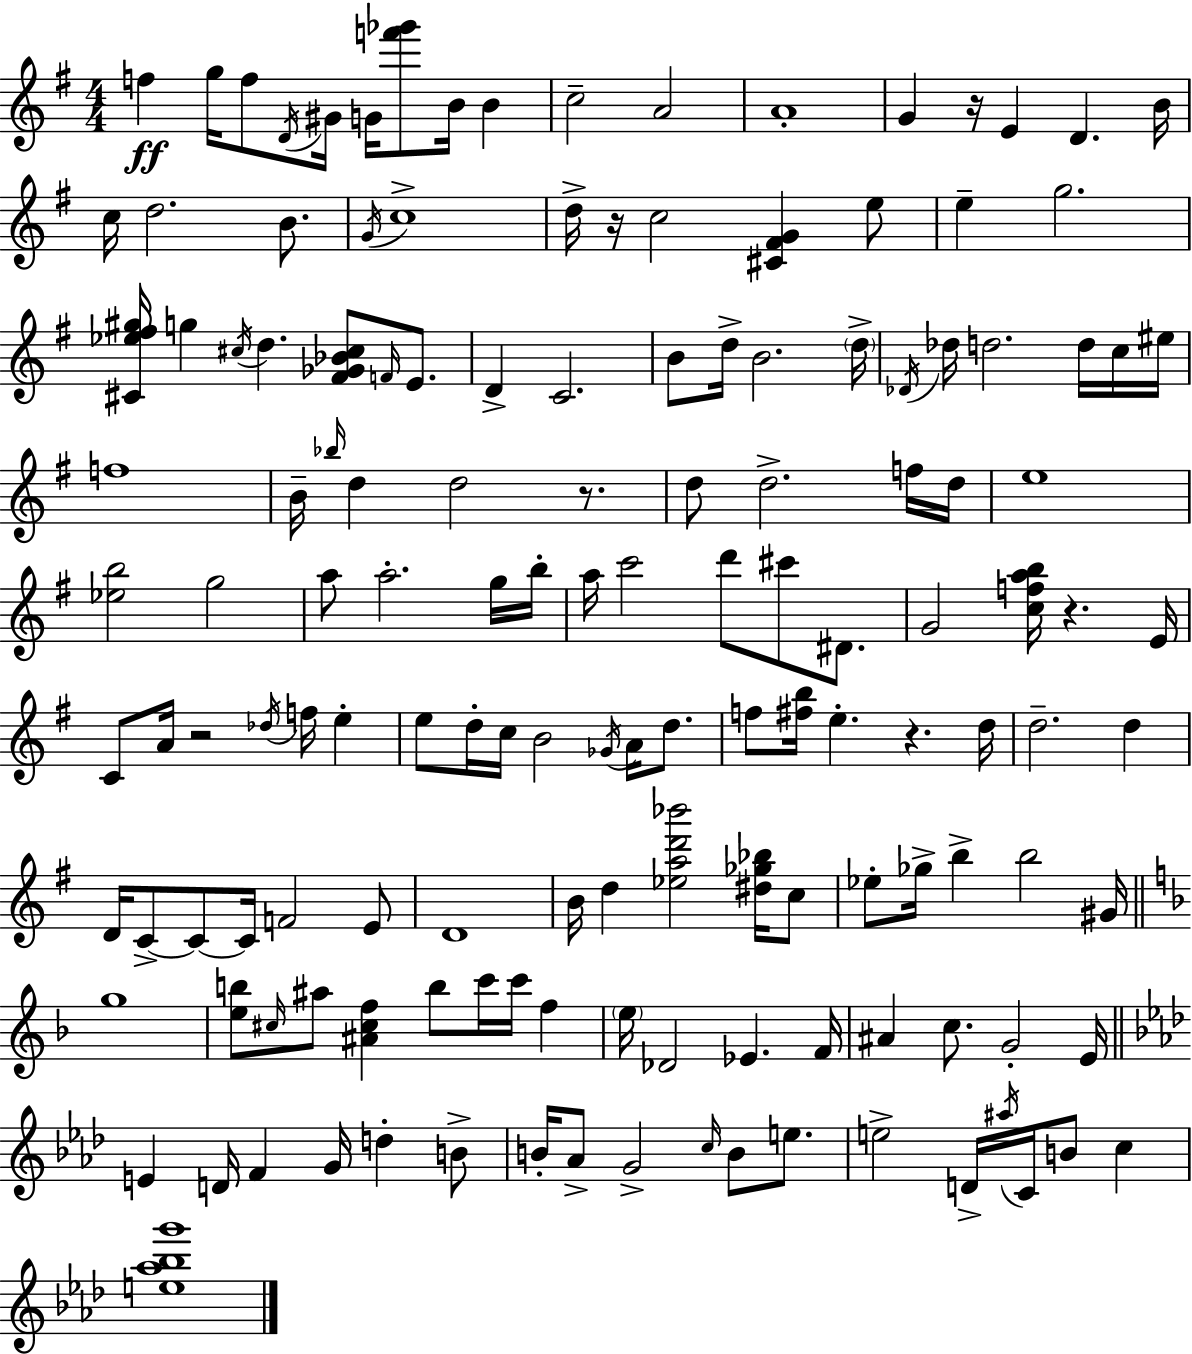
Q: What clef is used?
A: treble